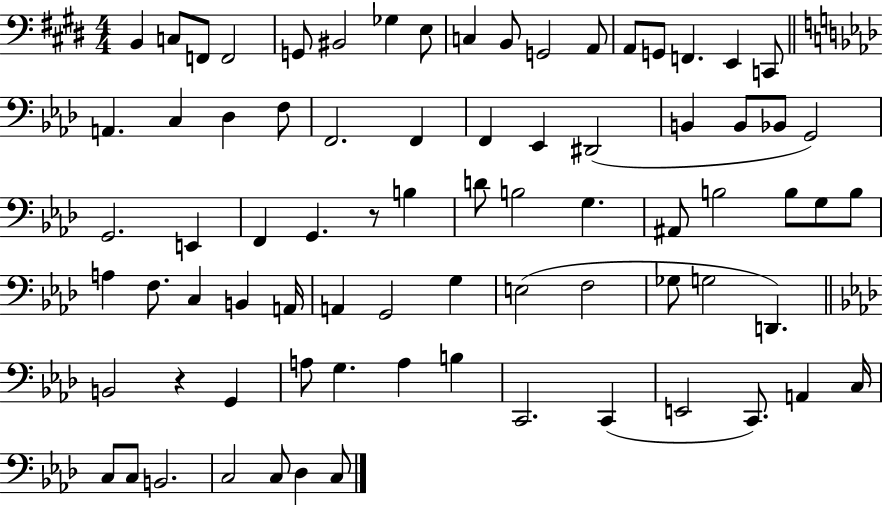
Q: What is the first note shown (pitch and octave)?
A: B2